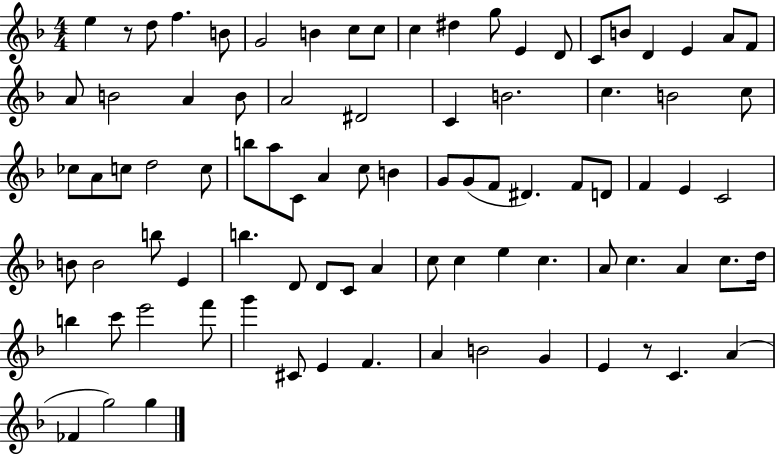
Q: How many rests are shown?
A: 2